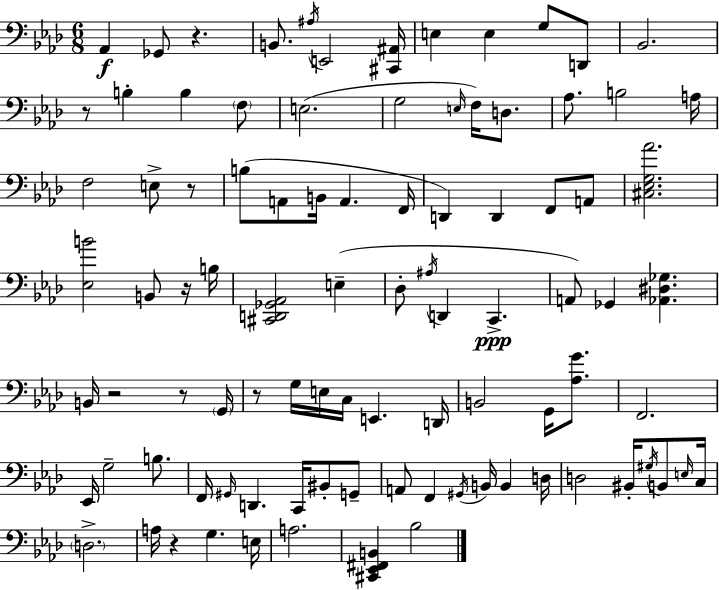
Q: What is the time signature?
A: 6/8